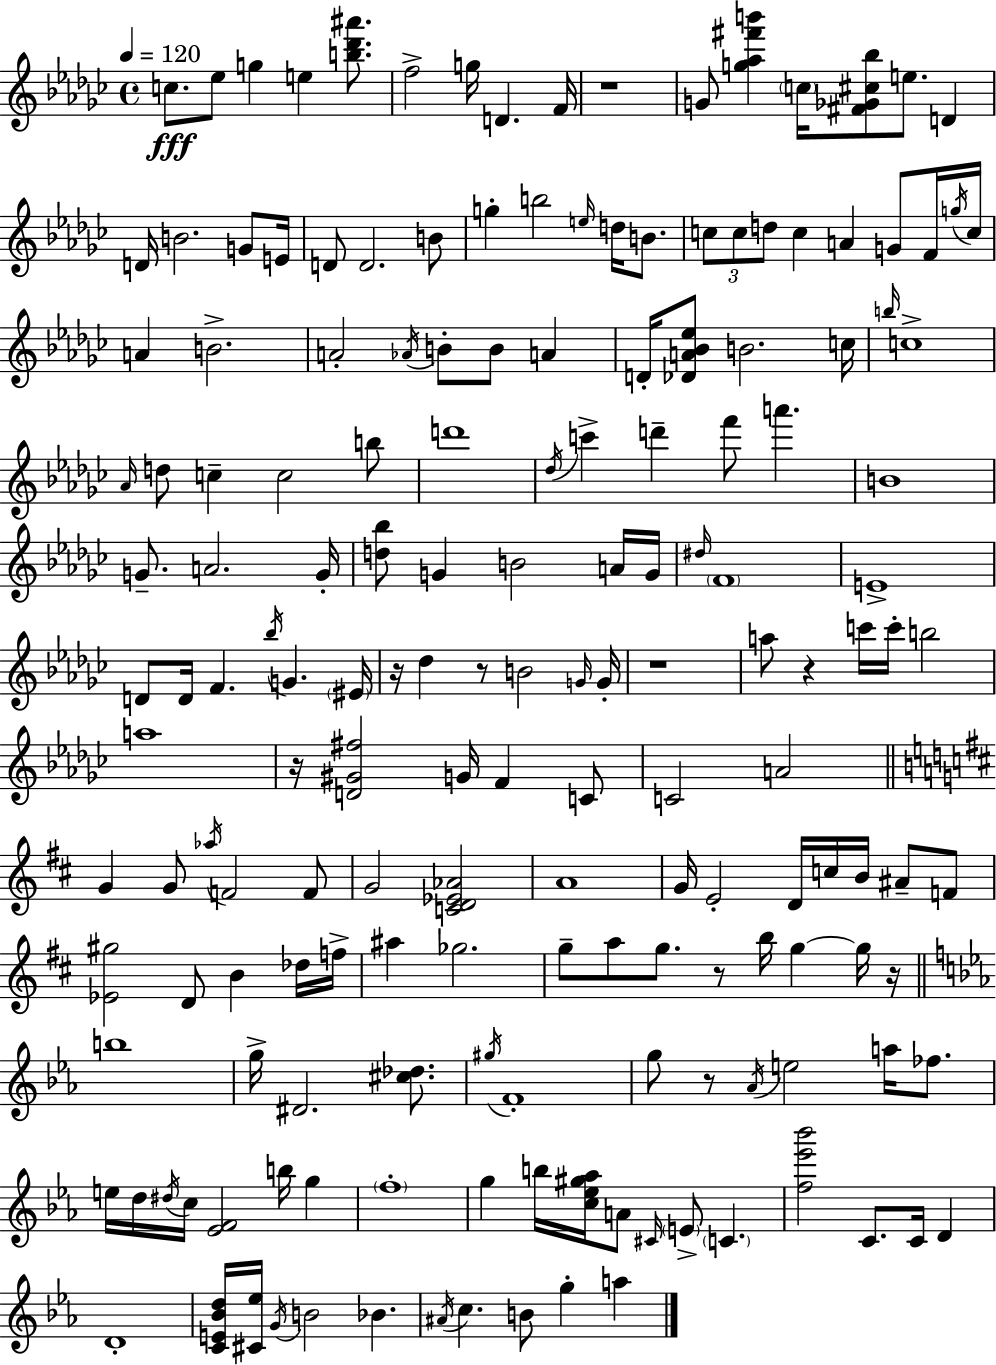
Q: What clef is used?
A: treble